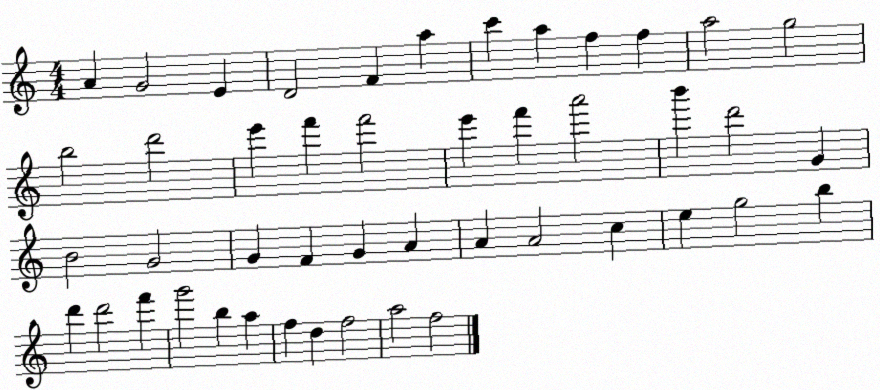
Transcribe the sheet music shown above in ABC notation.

X:1
T:
M:4/4
L:1/8
K:C
A2 G4 E2 | D4 F2 a2 | c'2 a2 f2 f2 | a4 g4 |
b4 d'4 | e'2 f'2 f'4 | e'2 f'2 a'4 | b'2 d'4 G2 |
B4 G4 | G2 F2 G2 A2 | A2 A4 c2 | e2 g4 b2 |
d'2 d'4 f'2 | g'4 b2 a2 | f2 d2 f4 | a4 f4 |]